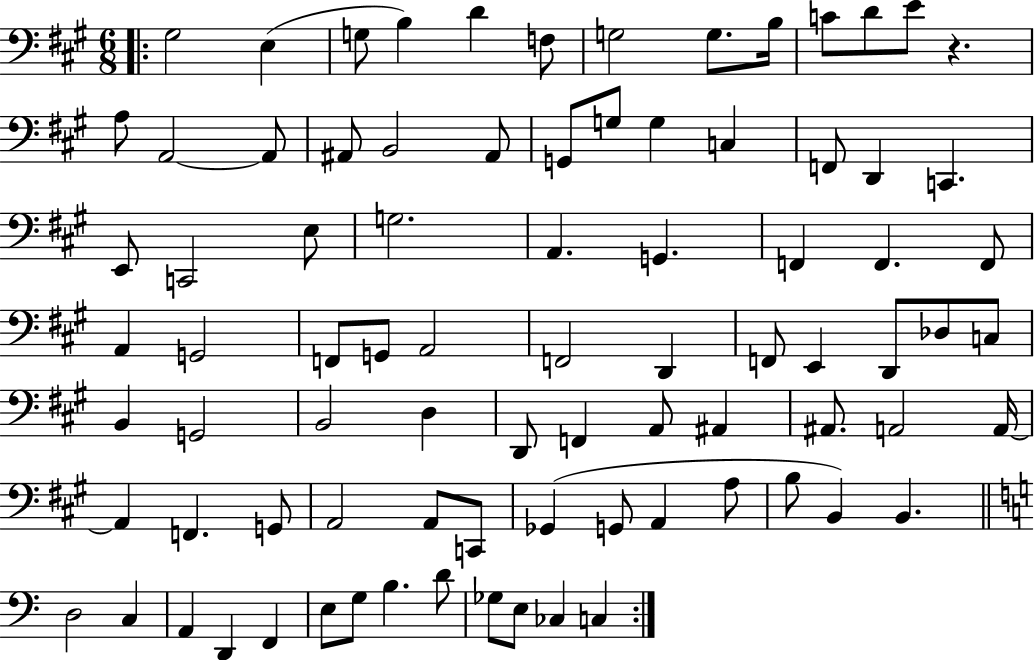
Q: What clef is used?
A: bass